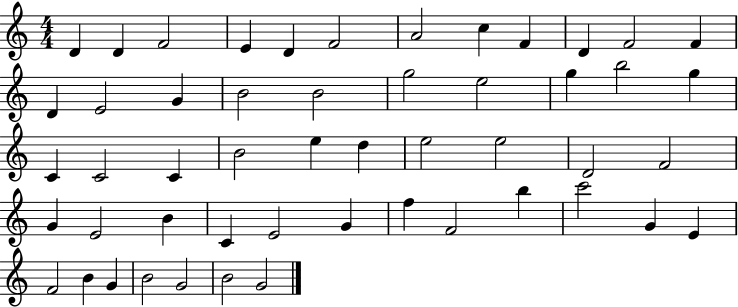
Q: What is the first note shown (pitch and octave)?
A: D4